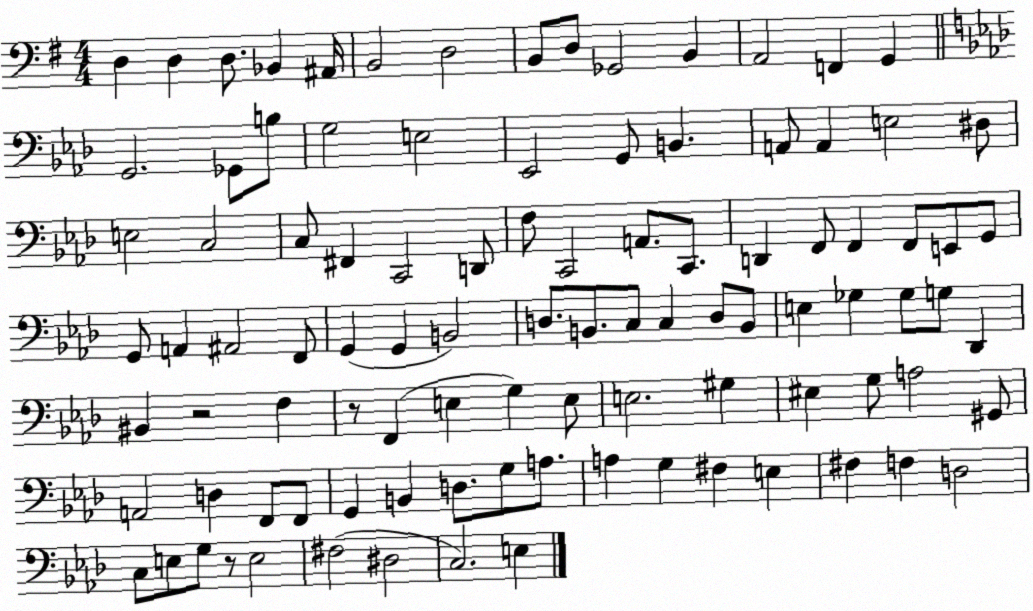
X:1
T:
M:4/4
L:1/8
K:G clef=bass
D,2 D,2 D,3/2 _B,,2 ^A,,/2 | B,,4 D,4 | B,, D, _G,,4 B,,2 | A,,4 =F,,2 G,,2 ||
K:Ab clef=bass
G,,6 _G,, =B, | G,4 =E,4 | E,,4 G,, =B,,3 | =A,, =A,,2 =E,4 ^D, |
=E,4 C,4 | C, ^F,,2 C,,4 =D,, | F, C,,4 =A,,3/2 C,,3/2 | =D,,2 F,, F,,2 F,, =E,, G,, |
G,, =A,,2 ^A,,4 F,, | (G,,2 G,,2 =B,,4) | =D,3/2 =B,,3/2 C, C,2 =D, =B,, | =E,2 _G,2 _G, =G, D,,2 |
^B,,2 z4 F,2 | z (F,,2 =E,2 G,2) =E, | =E,6 ^G,2 | ^E,2 G, =A,4 ^G,, |
=A,,4 =D,2 F,, F,, | G,,2 =B,,2 =D,3/2 G, =A,3/2 | =A,2 G,2 ^F,2 =E,2 | ^F,2 =F,2 =D,4 |
C, =E, G, z =E,4 | (^F,4 ^D,4 | C,6) =E,2 |]